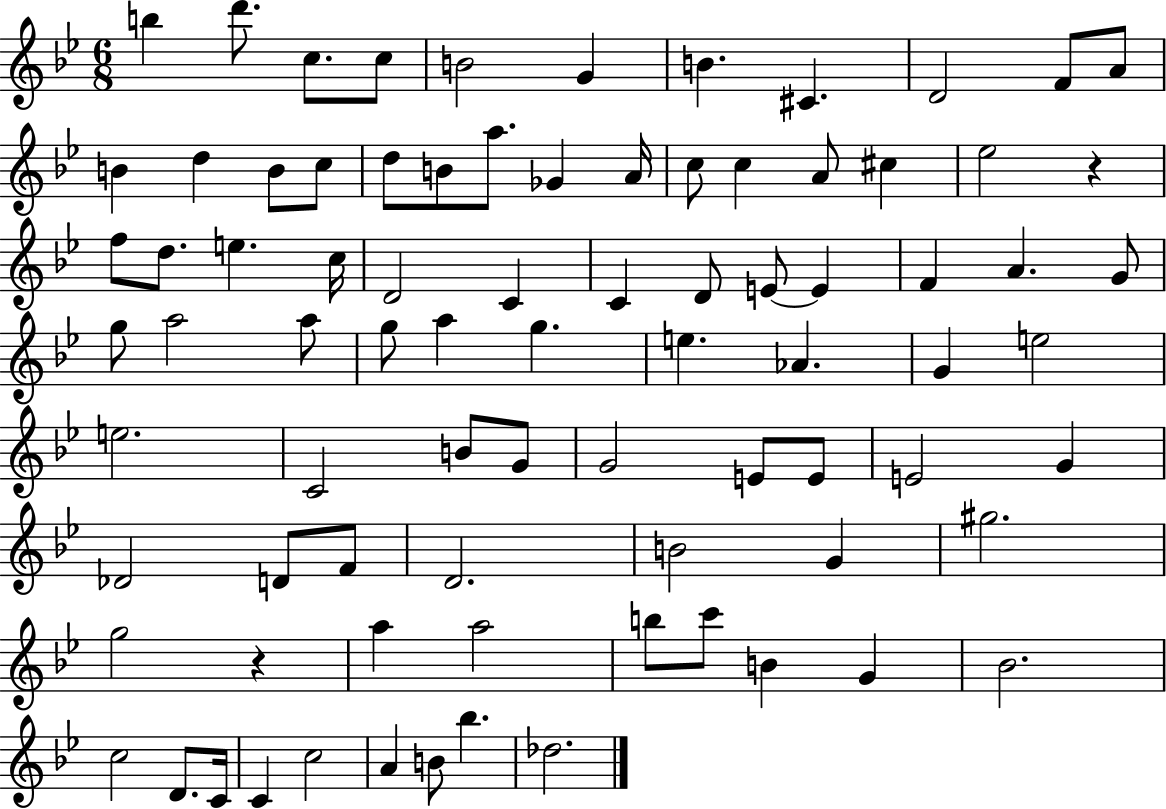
B5/q D6/e. C5/e. C5/e B4/h G4/q B4/q. C#4/q. D4/h F4/e A4/e B4/q D5/q B4/e C5/e D5/e B4/e A5/e. Gb4/q A4/s C5/e C5/q A4/e C#5/q Eb5/h R/q F5/e D5/e. E5/q. C5/s D4/h C4/q C4/q D4/e E4/e E4/q F4/q A4/q. G4/e G5/e A5/h A5/e G5/e A5/q G5/q. E5/q. Ab4/q. G4/q E5/h E5/h. C4/h B4/e G4/e G4/h E4/e E4/e E4/h G4/q Db4/h D4/e F4/e D4/h. B4/h G4/q G#5/h. G5/h R/q A5/q A5/h B5/e C6/e B4/q G4/q Bb4/h. C5/h D4/e. C4/s C4/q C5/h A4/q B4/e Bb5/q. Db5/h.